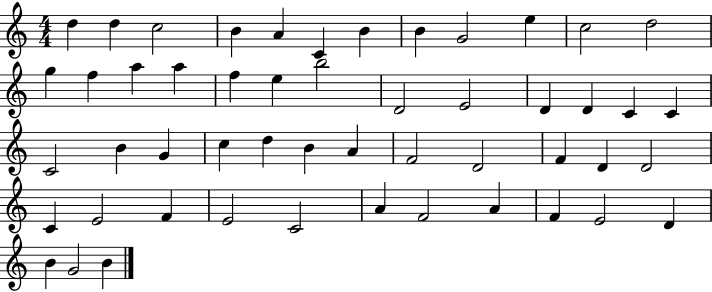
{
  \clef treble
  \numericTimeSignature
  \time 4/4
  \key c \major
  d''4 d''4 c''2 | b'4 a'4 c'4 b'4 | b'4 g'2 e''4 | c''2 d''2 | \break g''4 f''4 a''4 a''4 | f''4 e''4 b''2 | d'2 e'2 | d'4 d'4 c'4 c'4 | \break c'2 b'4 g'4 | c''4 d''4 b'4 a'4 | f'2 d'2 | f'4 d'4 d'2 | \break c'4 e'2 f'4 | e'2 c'2 | a'4 f'2 a'4 | f'4 e'2 d'4 | \break b'4 g'2 b'4 | \bar "|."
}